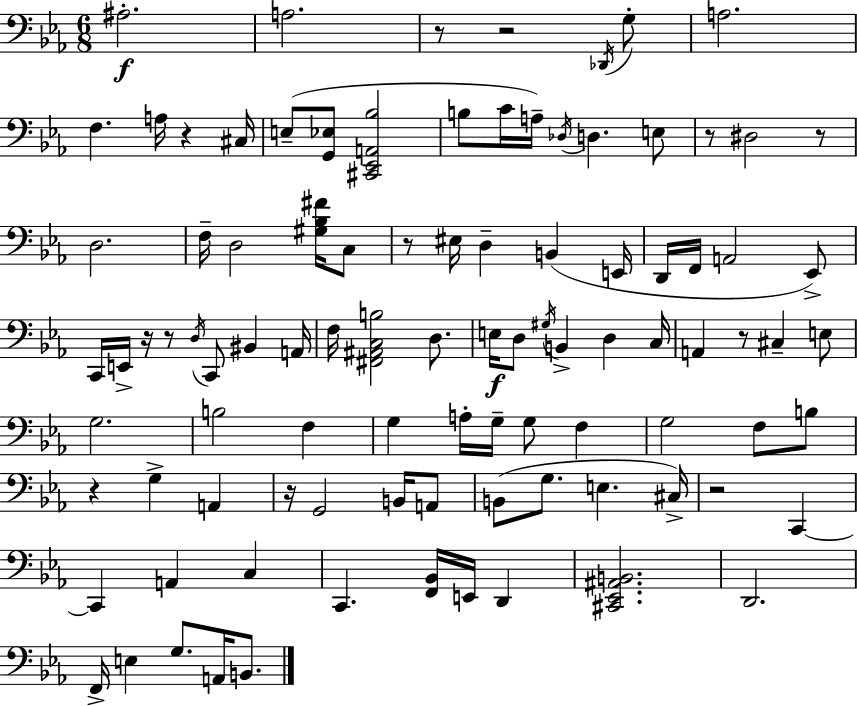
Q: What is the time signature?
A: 6/8